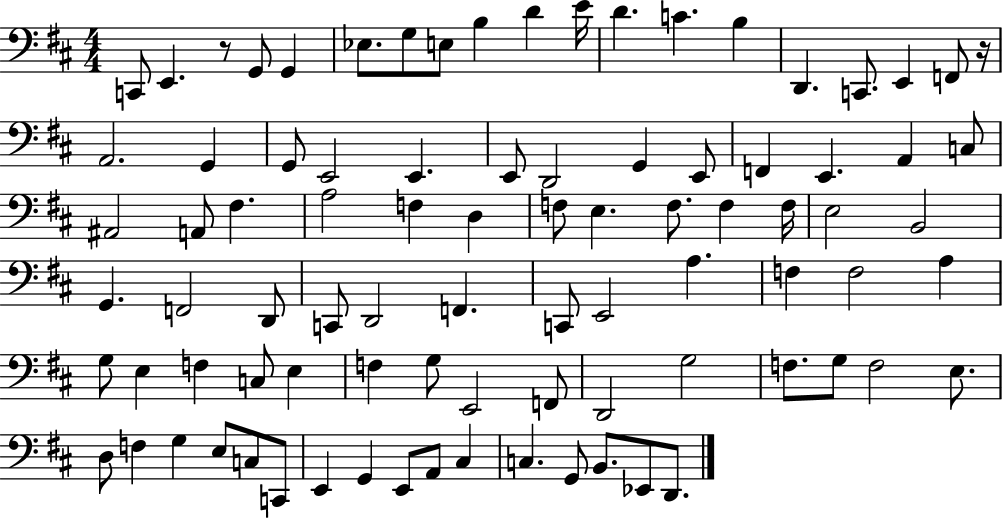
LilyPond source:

{
  \clef bass
  \numericTimeSignature
  \time 4/4
  \key d \major
  c,8 e,4. r8 g,8 g,4 | ees8. g8 e8 b4 d'4 e'16 | d'4. c'4. b4 | d,4. c,8. e,4 f,8 r16 | \break a,2. g,4 | g,8 e,2 e,4. | e,8 d,2 g,4 e,8 | f,4 e,4. a,4 c8 | \break ais,2 a,8 fis4. | a2 f4 d4 | f8 e4. f8. f4 f16 | e2 b,2 | \break g,4. f,2 d,8 | c,8 d,2 f,4. | c,8 e,2 a4. | f4 f2 a4 | \break g8 e4 f4 c8 e4 | f4 g8 e,2 f,8 | d,2 g2 | f8. g8 f2 e8. | \break d8 f4 g4 e8 c8 c,8 | e,4 g,4 e,8 a,8 cis4 | c4. g,8 b,8. ees,8 d,8. | \bar "|."
}